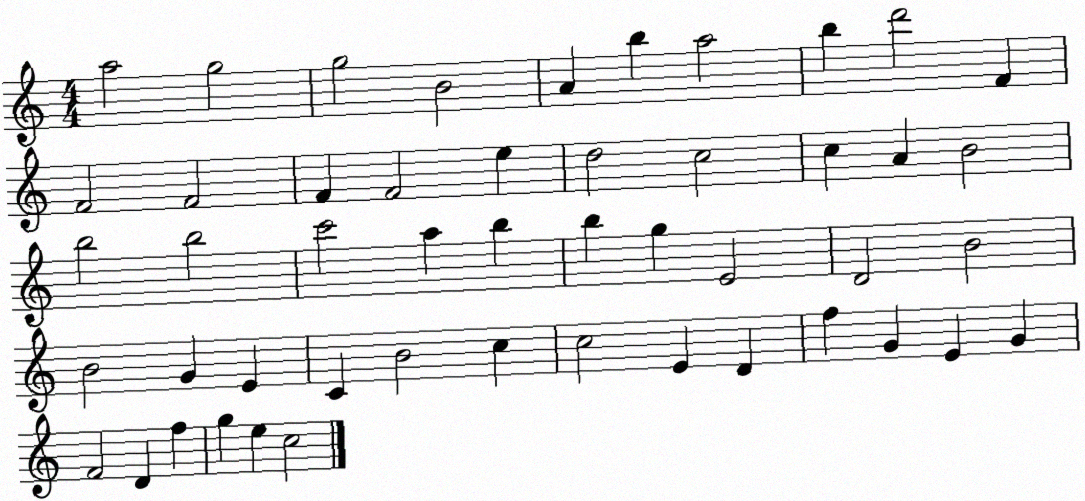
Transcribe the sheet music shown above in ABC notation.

X:1
T:
M:4/4
L:1/8
K:C
a4 g4 | g4 B4 | A2 b2 a4 | b2 d'4 F2 |
F4 F4 | F2 F4 e2 | d4 c4 | c2 A2 B4 |
b4 b4 | c'4 a2 b2 | b2 g2 E4 | D4 B4 |
B4 G2 E2 | C2 B4 c2 | c4 E2 D2 | f2 G2 E2 G2 |
F4 D2 f2 | g2 e2 c4 |]